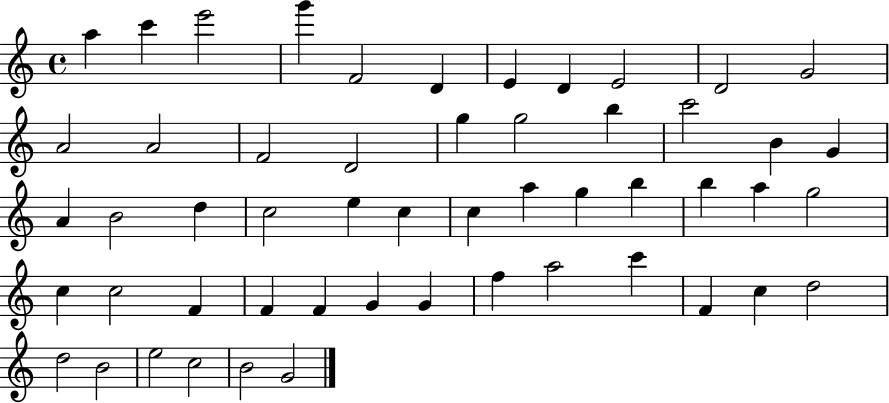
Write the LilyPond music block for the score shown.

{
  \clef treble
  \time 4/4
  \defaultTimeSignature
  \key c \major
  a''4 c'''4 e'''2 | g'''4 f'2 d'4 | e'4 d'4 e'2 | d'2 g'2 | \break a'2 a'2 | f'2 d'2 | g''4 g''2 b''4 | c'''2 b'4 g'4 | \break a'4 b'2 d''4 | c''2 e''4 c''4 | c''4 a''4 g''4 b''4 | b''4 a''4 g''2 | \break c''4 c''2 f'4 | f'4 f'4 g'4 g'4 | f''4 a''2 c'''4 | f'4 c''4 d''2 | \break d''2 b'2 | e''2 c''2 | b'2 g'2 | \bar "|."
}